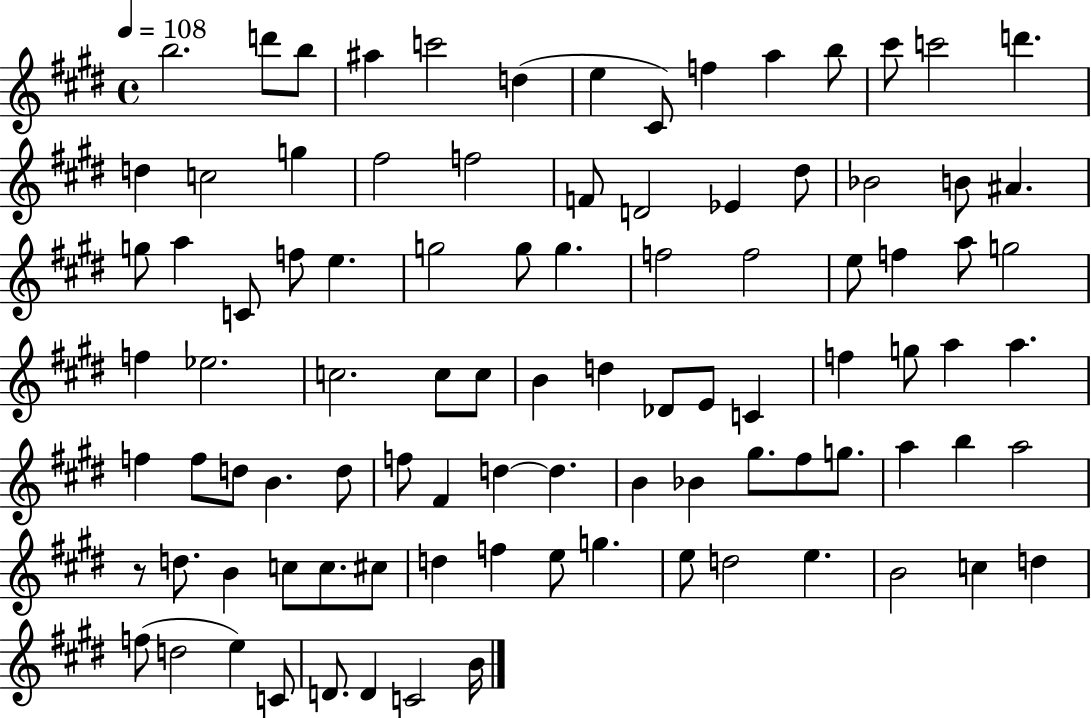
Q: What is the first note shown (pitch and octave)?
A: B5